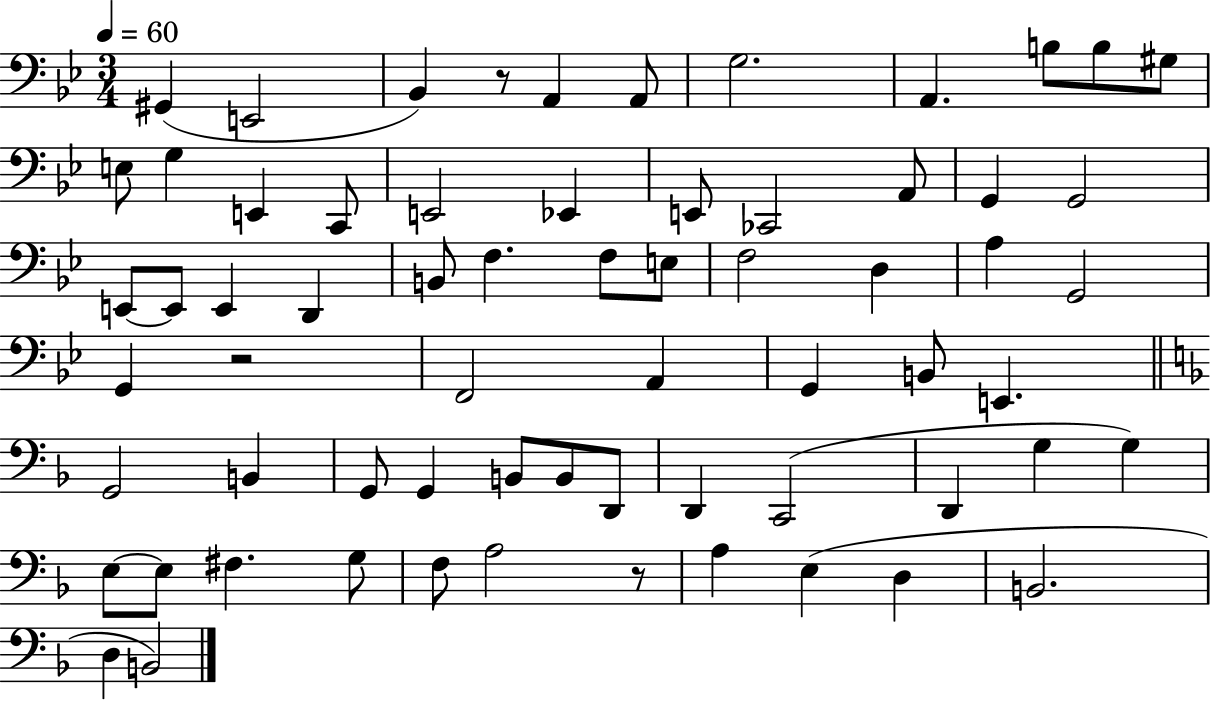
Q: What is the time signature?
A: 3/4